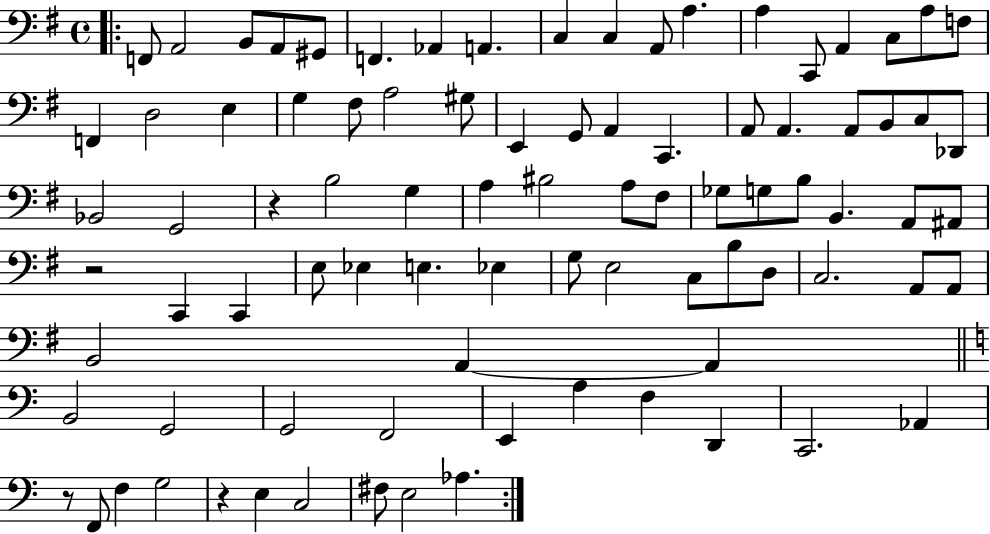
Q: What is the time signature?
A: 4/4